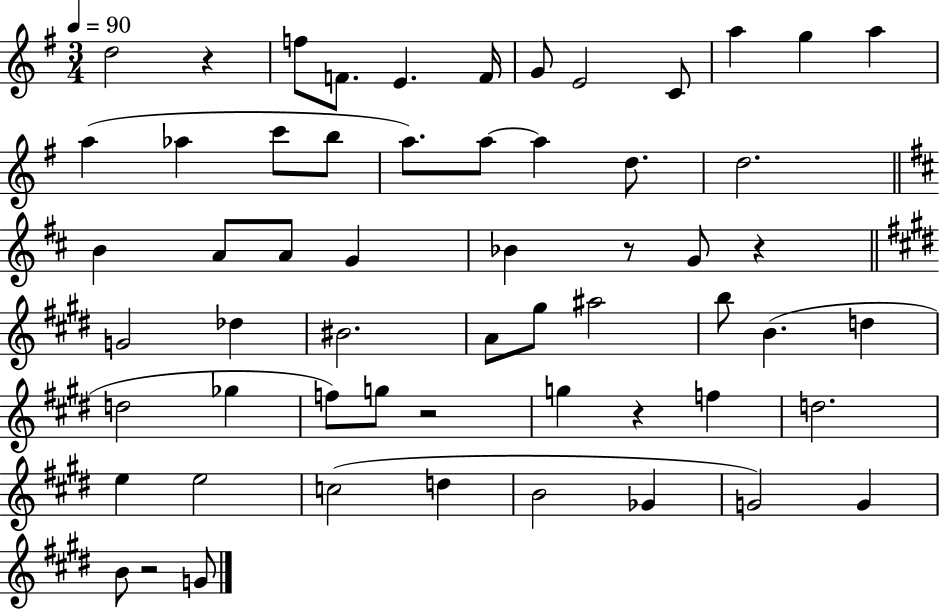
X:1
T:
M:3/4
L:1/8
Q:1/4=90
K:G
d4 z2 | =f =F3/2 E3 =F/2 | G E4 C | a2 g2 a2 |
(a2 _a2 c' b | a3/2) a- a2 d3/2 | d6 ||
K:Bm
B2 A A G2 | _B2 z G z2 ||
K:E
=G4 _d2 | ^B6 | A g ^a4 | b (B3 =d2 |
=d4 _g2 | =f) =g z4 | =g2 z2 =f2 | =d6 |
e2 e4 | (=c4 =d2 | B4 _G2 | =G4) =G2 |
B z4 =G |]